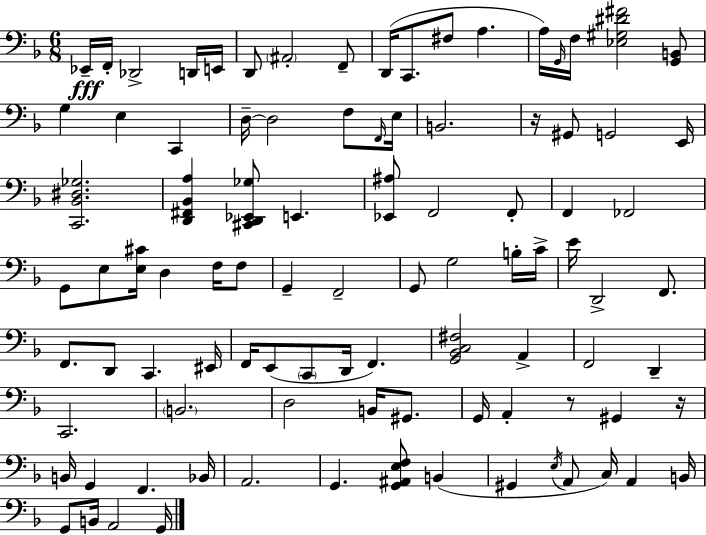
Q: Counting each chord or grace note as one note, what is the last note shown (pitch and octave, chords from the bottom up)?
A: G2